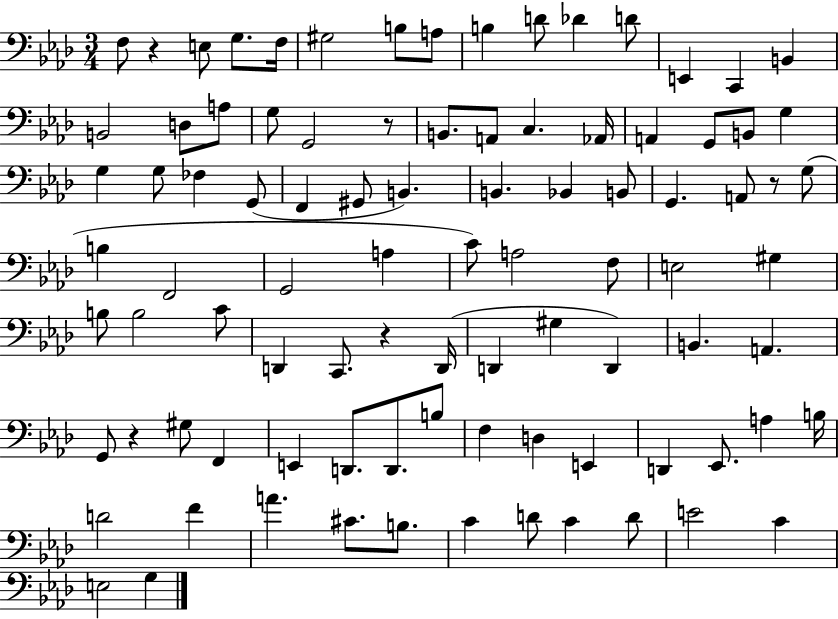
{
  \clef bass
  \numericTimeSignature
  \time 3/4
  \key aes \major
  f8 r4 e8 g8. f16 | gis2 b8 a8 | b4 d'8 des'4 d'8 | e,4 c,4 b,4 | \break b,2 d8 a8 | g8 g,2 r8 | b,8. a,8 c4. aes,16 | a,4 g,8 b,8 g4 | \break g4 g8 fes4 g,8( | f,4 gis,8 b,4.) | b,4. bes,4 b,8 | g,4. a,8 r8 g8( | \break b4 f,2 | g,2 a4 | c'8) a2 f8 | e2 gis4 | \break b8 b2 c'8 | d,4 c,8. r4 d,16( | d,4 gis4 d,4) | b,4. a,4. | \break g,8 r4 gis8 f,4 | e,4 d,8. d,8. b8 | f4 d4 e,4 | d,4 ees,8. a4 b16 | \break d'2 f'4 | a'4. cis'8. b8. | c'4 d'8 c'4 d'8 | e'2 c'4 | \break e2 g4 | \bar "|."
}